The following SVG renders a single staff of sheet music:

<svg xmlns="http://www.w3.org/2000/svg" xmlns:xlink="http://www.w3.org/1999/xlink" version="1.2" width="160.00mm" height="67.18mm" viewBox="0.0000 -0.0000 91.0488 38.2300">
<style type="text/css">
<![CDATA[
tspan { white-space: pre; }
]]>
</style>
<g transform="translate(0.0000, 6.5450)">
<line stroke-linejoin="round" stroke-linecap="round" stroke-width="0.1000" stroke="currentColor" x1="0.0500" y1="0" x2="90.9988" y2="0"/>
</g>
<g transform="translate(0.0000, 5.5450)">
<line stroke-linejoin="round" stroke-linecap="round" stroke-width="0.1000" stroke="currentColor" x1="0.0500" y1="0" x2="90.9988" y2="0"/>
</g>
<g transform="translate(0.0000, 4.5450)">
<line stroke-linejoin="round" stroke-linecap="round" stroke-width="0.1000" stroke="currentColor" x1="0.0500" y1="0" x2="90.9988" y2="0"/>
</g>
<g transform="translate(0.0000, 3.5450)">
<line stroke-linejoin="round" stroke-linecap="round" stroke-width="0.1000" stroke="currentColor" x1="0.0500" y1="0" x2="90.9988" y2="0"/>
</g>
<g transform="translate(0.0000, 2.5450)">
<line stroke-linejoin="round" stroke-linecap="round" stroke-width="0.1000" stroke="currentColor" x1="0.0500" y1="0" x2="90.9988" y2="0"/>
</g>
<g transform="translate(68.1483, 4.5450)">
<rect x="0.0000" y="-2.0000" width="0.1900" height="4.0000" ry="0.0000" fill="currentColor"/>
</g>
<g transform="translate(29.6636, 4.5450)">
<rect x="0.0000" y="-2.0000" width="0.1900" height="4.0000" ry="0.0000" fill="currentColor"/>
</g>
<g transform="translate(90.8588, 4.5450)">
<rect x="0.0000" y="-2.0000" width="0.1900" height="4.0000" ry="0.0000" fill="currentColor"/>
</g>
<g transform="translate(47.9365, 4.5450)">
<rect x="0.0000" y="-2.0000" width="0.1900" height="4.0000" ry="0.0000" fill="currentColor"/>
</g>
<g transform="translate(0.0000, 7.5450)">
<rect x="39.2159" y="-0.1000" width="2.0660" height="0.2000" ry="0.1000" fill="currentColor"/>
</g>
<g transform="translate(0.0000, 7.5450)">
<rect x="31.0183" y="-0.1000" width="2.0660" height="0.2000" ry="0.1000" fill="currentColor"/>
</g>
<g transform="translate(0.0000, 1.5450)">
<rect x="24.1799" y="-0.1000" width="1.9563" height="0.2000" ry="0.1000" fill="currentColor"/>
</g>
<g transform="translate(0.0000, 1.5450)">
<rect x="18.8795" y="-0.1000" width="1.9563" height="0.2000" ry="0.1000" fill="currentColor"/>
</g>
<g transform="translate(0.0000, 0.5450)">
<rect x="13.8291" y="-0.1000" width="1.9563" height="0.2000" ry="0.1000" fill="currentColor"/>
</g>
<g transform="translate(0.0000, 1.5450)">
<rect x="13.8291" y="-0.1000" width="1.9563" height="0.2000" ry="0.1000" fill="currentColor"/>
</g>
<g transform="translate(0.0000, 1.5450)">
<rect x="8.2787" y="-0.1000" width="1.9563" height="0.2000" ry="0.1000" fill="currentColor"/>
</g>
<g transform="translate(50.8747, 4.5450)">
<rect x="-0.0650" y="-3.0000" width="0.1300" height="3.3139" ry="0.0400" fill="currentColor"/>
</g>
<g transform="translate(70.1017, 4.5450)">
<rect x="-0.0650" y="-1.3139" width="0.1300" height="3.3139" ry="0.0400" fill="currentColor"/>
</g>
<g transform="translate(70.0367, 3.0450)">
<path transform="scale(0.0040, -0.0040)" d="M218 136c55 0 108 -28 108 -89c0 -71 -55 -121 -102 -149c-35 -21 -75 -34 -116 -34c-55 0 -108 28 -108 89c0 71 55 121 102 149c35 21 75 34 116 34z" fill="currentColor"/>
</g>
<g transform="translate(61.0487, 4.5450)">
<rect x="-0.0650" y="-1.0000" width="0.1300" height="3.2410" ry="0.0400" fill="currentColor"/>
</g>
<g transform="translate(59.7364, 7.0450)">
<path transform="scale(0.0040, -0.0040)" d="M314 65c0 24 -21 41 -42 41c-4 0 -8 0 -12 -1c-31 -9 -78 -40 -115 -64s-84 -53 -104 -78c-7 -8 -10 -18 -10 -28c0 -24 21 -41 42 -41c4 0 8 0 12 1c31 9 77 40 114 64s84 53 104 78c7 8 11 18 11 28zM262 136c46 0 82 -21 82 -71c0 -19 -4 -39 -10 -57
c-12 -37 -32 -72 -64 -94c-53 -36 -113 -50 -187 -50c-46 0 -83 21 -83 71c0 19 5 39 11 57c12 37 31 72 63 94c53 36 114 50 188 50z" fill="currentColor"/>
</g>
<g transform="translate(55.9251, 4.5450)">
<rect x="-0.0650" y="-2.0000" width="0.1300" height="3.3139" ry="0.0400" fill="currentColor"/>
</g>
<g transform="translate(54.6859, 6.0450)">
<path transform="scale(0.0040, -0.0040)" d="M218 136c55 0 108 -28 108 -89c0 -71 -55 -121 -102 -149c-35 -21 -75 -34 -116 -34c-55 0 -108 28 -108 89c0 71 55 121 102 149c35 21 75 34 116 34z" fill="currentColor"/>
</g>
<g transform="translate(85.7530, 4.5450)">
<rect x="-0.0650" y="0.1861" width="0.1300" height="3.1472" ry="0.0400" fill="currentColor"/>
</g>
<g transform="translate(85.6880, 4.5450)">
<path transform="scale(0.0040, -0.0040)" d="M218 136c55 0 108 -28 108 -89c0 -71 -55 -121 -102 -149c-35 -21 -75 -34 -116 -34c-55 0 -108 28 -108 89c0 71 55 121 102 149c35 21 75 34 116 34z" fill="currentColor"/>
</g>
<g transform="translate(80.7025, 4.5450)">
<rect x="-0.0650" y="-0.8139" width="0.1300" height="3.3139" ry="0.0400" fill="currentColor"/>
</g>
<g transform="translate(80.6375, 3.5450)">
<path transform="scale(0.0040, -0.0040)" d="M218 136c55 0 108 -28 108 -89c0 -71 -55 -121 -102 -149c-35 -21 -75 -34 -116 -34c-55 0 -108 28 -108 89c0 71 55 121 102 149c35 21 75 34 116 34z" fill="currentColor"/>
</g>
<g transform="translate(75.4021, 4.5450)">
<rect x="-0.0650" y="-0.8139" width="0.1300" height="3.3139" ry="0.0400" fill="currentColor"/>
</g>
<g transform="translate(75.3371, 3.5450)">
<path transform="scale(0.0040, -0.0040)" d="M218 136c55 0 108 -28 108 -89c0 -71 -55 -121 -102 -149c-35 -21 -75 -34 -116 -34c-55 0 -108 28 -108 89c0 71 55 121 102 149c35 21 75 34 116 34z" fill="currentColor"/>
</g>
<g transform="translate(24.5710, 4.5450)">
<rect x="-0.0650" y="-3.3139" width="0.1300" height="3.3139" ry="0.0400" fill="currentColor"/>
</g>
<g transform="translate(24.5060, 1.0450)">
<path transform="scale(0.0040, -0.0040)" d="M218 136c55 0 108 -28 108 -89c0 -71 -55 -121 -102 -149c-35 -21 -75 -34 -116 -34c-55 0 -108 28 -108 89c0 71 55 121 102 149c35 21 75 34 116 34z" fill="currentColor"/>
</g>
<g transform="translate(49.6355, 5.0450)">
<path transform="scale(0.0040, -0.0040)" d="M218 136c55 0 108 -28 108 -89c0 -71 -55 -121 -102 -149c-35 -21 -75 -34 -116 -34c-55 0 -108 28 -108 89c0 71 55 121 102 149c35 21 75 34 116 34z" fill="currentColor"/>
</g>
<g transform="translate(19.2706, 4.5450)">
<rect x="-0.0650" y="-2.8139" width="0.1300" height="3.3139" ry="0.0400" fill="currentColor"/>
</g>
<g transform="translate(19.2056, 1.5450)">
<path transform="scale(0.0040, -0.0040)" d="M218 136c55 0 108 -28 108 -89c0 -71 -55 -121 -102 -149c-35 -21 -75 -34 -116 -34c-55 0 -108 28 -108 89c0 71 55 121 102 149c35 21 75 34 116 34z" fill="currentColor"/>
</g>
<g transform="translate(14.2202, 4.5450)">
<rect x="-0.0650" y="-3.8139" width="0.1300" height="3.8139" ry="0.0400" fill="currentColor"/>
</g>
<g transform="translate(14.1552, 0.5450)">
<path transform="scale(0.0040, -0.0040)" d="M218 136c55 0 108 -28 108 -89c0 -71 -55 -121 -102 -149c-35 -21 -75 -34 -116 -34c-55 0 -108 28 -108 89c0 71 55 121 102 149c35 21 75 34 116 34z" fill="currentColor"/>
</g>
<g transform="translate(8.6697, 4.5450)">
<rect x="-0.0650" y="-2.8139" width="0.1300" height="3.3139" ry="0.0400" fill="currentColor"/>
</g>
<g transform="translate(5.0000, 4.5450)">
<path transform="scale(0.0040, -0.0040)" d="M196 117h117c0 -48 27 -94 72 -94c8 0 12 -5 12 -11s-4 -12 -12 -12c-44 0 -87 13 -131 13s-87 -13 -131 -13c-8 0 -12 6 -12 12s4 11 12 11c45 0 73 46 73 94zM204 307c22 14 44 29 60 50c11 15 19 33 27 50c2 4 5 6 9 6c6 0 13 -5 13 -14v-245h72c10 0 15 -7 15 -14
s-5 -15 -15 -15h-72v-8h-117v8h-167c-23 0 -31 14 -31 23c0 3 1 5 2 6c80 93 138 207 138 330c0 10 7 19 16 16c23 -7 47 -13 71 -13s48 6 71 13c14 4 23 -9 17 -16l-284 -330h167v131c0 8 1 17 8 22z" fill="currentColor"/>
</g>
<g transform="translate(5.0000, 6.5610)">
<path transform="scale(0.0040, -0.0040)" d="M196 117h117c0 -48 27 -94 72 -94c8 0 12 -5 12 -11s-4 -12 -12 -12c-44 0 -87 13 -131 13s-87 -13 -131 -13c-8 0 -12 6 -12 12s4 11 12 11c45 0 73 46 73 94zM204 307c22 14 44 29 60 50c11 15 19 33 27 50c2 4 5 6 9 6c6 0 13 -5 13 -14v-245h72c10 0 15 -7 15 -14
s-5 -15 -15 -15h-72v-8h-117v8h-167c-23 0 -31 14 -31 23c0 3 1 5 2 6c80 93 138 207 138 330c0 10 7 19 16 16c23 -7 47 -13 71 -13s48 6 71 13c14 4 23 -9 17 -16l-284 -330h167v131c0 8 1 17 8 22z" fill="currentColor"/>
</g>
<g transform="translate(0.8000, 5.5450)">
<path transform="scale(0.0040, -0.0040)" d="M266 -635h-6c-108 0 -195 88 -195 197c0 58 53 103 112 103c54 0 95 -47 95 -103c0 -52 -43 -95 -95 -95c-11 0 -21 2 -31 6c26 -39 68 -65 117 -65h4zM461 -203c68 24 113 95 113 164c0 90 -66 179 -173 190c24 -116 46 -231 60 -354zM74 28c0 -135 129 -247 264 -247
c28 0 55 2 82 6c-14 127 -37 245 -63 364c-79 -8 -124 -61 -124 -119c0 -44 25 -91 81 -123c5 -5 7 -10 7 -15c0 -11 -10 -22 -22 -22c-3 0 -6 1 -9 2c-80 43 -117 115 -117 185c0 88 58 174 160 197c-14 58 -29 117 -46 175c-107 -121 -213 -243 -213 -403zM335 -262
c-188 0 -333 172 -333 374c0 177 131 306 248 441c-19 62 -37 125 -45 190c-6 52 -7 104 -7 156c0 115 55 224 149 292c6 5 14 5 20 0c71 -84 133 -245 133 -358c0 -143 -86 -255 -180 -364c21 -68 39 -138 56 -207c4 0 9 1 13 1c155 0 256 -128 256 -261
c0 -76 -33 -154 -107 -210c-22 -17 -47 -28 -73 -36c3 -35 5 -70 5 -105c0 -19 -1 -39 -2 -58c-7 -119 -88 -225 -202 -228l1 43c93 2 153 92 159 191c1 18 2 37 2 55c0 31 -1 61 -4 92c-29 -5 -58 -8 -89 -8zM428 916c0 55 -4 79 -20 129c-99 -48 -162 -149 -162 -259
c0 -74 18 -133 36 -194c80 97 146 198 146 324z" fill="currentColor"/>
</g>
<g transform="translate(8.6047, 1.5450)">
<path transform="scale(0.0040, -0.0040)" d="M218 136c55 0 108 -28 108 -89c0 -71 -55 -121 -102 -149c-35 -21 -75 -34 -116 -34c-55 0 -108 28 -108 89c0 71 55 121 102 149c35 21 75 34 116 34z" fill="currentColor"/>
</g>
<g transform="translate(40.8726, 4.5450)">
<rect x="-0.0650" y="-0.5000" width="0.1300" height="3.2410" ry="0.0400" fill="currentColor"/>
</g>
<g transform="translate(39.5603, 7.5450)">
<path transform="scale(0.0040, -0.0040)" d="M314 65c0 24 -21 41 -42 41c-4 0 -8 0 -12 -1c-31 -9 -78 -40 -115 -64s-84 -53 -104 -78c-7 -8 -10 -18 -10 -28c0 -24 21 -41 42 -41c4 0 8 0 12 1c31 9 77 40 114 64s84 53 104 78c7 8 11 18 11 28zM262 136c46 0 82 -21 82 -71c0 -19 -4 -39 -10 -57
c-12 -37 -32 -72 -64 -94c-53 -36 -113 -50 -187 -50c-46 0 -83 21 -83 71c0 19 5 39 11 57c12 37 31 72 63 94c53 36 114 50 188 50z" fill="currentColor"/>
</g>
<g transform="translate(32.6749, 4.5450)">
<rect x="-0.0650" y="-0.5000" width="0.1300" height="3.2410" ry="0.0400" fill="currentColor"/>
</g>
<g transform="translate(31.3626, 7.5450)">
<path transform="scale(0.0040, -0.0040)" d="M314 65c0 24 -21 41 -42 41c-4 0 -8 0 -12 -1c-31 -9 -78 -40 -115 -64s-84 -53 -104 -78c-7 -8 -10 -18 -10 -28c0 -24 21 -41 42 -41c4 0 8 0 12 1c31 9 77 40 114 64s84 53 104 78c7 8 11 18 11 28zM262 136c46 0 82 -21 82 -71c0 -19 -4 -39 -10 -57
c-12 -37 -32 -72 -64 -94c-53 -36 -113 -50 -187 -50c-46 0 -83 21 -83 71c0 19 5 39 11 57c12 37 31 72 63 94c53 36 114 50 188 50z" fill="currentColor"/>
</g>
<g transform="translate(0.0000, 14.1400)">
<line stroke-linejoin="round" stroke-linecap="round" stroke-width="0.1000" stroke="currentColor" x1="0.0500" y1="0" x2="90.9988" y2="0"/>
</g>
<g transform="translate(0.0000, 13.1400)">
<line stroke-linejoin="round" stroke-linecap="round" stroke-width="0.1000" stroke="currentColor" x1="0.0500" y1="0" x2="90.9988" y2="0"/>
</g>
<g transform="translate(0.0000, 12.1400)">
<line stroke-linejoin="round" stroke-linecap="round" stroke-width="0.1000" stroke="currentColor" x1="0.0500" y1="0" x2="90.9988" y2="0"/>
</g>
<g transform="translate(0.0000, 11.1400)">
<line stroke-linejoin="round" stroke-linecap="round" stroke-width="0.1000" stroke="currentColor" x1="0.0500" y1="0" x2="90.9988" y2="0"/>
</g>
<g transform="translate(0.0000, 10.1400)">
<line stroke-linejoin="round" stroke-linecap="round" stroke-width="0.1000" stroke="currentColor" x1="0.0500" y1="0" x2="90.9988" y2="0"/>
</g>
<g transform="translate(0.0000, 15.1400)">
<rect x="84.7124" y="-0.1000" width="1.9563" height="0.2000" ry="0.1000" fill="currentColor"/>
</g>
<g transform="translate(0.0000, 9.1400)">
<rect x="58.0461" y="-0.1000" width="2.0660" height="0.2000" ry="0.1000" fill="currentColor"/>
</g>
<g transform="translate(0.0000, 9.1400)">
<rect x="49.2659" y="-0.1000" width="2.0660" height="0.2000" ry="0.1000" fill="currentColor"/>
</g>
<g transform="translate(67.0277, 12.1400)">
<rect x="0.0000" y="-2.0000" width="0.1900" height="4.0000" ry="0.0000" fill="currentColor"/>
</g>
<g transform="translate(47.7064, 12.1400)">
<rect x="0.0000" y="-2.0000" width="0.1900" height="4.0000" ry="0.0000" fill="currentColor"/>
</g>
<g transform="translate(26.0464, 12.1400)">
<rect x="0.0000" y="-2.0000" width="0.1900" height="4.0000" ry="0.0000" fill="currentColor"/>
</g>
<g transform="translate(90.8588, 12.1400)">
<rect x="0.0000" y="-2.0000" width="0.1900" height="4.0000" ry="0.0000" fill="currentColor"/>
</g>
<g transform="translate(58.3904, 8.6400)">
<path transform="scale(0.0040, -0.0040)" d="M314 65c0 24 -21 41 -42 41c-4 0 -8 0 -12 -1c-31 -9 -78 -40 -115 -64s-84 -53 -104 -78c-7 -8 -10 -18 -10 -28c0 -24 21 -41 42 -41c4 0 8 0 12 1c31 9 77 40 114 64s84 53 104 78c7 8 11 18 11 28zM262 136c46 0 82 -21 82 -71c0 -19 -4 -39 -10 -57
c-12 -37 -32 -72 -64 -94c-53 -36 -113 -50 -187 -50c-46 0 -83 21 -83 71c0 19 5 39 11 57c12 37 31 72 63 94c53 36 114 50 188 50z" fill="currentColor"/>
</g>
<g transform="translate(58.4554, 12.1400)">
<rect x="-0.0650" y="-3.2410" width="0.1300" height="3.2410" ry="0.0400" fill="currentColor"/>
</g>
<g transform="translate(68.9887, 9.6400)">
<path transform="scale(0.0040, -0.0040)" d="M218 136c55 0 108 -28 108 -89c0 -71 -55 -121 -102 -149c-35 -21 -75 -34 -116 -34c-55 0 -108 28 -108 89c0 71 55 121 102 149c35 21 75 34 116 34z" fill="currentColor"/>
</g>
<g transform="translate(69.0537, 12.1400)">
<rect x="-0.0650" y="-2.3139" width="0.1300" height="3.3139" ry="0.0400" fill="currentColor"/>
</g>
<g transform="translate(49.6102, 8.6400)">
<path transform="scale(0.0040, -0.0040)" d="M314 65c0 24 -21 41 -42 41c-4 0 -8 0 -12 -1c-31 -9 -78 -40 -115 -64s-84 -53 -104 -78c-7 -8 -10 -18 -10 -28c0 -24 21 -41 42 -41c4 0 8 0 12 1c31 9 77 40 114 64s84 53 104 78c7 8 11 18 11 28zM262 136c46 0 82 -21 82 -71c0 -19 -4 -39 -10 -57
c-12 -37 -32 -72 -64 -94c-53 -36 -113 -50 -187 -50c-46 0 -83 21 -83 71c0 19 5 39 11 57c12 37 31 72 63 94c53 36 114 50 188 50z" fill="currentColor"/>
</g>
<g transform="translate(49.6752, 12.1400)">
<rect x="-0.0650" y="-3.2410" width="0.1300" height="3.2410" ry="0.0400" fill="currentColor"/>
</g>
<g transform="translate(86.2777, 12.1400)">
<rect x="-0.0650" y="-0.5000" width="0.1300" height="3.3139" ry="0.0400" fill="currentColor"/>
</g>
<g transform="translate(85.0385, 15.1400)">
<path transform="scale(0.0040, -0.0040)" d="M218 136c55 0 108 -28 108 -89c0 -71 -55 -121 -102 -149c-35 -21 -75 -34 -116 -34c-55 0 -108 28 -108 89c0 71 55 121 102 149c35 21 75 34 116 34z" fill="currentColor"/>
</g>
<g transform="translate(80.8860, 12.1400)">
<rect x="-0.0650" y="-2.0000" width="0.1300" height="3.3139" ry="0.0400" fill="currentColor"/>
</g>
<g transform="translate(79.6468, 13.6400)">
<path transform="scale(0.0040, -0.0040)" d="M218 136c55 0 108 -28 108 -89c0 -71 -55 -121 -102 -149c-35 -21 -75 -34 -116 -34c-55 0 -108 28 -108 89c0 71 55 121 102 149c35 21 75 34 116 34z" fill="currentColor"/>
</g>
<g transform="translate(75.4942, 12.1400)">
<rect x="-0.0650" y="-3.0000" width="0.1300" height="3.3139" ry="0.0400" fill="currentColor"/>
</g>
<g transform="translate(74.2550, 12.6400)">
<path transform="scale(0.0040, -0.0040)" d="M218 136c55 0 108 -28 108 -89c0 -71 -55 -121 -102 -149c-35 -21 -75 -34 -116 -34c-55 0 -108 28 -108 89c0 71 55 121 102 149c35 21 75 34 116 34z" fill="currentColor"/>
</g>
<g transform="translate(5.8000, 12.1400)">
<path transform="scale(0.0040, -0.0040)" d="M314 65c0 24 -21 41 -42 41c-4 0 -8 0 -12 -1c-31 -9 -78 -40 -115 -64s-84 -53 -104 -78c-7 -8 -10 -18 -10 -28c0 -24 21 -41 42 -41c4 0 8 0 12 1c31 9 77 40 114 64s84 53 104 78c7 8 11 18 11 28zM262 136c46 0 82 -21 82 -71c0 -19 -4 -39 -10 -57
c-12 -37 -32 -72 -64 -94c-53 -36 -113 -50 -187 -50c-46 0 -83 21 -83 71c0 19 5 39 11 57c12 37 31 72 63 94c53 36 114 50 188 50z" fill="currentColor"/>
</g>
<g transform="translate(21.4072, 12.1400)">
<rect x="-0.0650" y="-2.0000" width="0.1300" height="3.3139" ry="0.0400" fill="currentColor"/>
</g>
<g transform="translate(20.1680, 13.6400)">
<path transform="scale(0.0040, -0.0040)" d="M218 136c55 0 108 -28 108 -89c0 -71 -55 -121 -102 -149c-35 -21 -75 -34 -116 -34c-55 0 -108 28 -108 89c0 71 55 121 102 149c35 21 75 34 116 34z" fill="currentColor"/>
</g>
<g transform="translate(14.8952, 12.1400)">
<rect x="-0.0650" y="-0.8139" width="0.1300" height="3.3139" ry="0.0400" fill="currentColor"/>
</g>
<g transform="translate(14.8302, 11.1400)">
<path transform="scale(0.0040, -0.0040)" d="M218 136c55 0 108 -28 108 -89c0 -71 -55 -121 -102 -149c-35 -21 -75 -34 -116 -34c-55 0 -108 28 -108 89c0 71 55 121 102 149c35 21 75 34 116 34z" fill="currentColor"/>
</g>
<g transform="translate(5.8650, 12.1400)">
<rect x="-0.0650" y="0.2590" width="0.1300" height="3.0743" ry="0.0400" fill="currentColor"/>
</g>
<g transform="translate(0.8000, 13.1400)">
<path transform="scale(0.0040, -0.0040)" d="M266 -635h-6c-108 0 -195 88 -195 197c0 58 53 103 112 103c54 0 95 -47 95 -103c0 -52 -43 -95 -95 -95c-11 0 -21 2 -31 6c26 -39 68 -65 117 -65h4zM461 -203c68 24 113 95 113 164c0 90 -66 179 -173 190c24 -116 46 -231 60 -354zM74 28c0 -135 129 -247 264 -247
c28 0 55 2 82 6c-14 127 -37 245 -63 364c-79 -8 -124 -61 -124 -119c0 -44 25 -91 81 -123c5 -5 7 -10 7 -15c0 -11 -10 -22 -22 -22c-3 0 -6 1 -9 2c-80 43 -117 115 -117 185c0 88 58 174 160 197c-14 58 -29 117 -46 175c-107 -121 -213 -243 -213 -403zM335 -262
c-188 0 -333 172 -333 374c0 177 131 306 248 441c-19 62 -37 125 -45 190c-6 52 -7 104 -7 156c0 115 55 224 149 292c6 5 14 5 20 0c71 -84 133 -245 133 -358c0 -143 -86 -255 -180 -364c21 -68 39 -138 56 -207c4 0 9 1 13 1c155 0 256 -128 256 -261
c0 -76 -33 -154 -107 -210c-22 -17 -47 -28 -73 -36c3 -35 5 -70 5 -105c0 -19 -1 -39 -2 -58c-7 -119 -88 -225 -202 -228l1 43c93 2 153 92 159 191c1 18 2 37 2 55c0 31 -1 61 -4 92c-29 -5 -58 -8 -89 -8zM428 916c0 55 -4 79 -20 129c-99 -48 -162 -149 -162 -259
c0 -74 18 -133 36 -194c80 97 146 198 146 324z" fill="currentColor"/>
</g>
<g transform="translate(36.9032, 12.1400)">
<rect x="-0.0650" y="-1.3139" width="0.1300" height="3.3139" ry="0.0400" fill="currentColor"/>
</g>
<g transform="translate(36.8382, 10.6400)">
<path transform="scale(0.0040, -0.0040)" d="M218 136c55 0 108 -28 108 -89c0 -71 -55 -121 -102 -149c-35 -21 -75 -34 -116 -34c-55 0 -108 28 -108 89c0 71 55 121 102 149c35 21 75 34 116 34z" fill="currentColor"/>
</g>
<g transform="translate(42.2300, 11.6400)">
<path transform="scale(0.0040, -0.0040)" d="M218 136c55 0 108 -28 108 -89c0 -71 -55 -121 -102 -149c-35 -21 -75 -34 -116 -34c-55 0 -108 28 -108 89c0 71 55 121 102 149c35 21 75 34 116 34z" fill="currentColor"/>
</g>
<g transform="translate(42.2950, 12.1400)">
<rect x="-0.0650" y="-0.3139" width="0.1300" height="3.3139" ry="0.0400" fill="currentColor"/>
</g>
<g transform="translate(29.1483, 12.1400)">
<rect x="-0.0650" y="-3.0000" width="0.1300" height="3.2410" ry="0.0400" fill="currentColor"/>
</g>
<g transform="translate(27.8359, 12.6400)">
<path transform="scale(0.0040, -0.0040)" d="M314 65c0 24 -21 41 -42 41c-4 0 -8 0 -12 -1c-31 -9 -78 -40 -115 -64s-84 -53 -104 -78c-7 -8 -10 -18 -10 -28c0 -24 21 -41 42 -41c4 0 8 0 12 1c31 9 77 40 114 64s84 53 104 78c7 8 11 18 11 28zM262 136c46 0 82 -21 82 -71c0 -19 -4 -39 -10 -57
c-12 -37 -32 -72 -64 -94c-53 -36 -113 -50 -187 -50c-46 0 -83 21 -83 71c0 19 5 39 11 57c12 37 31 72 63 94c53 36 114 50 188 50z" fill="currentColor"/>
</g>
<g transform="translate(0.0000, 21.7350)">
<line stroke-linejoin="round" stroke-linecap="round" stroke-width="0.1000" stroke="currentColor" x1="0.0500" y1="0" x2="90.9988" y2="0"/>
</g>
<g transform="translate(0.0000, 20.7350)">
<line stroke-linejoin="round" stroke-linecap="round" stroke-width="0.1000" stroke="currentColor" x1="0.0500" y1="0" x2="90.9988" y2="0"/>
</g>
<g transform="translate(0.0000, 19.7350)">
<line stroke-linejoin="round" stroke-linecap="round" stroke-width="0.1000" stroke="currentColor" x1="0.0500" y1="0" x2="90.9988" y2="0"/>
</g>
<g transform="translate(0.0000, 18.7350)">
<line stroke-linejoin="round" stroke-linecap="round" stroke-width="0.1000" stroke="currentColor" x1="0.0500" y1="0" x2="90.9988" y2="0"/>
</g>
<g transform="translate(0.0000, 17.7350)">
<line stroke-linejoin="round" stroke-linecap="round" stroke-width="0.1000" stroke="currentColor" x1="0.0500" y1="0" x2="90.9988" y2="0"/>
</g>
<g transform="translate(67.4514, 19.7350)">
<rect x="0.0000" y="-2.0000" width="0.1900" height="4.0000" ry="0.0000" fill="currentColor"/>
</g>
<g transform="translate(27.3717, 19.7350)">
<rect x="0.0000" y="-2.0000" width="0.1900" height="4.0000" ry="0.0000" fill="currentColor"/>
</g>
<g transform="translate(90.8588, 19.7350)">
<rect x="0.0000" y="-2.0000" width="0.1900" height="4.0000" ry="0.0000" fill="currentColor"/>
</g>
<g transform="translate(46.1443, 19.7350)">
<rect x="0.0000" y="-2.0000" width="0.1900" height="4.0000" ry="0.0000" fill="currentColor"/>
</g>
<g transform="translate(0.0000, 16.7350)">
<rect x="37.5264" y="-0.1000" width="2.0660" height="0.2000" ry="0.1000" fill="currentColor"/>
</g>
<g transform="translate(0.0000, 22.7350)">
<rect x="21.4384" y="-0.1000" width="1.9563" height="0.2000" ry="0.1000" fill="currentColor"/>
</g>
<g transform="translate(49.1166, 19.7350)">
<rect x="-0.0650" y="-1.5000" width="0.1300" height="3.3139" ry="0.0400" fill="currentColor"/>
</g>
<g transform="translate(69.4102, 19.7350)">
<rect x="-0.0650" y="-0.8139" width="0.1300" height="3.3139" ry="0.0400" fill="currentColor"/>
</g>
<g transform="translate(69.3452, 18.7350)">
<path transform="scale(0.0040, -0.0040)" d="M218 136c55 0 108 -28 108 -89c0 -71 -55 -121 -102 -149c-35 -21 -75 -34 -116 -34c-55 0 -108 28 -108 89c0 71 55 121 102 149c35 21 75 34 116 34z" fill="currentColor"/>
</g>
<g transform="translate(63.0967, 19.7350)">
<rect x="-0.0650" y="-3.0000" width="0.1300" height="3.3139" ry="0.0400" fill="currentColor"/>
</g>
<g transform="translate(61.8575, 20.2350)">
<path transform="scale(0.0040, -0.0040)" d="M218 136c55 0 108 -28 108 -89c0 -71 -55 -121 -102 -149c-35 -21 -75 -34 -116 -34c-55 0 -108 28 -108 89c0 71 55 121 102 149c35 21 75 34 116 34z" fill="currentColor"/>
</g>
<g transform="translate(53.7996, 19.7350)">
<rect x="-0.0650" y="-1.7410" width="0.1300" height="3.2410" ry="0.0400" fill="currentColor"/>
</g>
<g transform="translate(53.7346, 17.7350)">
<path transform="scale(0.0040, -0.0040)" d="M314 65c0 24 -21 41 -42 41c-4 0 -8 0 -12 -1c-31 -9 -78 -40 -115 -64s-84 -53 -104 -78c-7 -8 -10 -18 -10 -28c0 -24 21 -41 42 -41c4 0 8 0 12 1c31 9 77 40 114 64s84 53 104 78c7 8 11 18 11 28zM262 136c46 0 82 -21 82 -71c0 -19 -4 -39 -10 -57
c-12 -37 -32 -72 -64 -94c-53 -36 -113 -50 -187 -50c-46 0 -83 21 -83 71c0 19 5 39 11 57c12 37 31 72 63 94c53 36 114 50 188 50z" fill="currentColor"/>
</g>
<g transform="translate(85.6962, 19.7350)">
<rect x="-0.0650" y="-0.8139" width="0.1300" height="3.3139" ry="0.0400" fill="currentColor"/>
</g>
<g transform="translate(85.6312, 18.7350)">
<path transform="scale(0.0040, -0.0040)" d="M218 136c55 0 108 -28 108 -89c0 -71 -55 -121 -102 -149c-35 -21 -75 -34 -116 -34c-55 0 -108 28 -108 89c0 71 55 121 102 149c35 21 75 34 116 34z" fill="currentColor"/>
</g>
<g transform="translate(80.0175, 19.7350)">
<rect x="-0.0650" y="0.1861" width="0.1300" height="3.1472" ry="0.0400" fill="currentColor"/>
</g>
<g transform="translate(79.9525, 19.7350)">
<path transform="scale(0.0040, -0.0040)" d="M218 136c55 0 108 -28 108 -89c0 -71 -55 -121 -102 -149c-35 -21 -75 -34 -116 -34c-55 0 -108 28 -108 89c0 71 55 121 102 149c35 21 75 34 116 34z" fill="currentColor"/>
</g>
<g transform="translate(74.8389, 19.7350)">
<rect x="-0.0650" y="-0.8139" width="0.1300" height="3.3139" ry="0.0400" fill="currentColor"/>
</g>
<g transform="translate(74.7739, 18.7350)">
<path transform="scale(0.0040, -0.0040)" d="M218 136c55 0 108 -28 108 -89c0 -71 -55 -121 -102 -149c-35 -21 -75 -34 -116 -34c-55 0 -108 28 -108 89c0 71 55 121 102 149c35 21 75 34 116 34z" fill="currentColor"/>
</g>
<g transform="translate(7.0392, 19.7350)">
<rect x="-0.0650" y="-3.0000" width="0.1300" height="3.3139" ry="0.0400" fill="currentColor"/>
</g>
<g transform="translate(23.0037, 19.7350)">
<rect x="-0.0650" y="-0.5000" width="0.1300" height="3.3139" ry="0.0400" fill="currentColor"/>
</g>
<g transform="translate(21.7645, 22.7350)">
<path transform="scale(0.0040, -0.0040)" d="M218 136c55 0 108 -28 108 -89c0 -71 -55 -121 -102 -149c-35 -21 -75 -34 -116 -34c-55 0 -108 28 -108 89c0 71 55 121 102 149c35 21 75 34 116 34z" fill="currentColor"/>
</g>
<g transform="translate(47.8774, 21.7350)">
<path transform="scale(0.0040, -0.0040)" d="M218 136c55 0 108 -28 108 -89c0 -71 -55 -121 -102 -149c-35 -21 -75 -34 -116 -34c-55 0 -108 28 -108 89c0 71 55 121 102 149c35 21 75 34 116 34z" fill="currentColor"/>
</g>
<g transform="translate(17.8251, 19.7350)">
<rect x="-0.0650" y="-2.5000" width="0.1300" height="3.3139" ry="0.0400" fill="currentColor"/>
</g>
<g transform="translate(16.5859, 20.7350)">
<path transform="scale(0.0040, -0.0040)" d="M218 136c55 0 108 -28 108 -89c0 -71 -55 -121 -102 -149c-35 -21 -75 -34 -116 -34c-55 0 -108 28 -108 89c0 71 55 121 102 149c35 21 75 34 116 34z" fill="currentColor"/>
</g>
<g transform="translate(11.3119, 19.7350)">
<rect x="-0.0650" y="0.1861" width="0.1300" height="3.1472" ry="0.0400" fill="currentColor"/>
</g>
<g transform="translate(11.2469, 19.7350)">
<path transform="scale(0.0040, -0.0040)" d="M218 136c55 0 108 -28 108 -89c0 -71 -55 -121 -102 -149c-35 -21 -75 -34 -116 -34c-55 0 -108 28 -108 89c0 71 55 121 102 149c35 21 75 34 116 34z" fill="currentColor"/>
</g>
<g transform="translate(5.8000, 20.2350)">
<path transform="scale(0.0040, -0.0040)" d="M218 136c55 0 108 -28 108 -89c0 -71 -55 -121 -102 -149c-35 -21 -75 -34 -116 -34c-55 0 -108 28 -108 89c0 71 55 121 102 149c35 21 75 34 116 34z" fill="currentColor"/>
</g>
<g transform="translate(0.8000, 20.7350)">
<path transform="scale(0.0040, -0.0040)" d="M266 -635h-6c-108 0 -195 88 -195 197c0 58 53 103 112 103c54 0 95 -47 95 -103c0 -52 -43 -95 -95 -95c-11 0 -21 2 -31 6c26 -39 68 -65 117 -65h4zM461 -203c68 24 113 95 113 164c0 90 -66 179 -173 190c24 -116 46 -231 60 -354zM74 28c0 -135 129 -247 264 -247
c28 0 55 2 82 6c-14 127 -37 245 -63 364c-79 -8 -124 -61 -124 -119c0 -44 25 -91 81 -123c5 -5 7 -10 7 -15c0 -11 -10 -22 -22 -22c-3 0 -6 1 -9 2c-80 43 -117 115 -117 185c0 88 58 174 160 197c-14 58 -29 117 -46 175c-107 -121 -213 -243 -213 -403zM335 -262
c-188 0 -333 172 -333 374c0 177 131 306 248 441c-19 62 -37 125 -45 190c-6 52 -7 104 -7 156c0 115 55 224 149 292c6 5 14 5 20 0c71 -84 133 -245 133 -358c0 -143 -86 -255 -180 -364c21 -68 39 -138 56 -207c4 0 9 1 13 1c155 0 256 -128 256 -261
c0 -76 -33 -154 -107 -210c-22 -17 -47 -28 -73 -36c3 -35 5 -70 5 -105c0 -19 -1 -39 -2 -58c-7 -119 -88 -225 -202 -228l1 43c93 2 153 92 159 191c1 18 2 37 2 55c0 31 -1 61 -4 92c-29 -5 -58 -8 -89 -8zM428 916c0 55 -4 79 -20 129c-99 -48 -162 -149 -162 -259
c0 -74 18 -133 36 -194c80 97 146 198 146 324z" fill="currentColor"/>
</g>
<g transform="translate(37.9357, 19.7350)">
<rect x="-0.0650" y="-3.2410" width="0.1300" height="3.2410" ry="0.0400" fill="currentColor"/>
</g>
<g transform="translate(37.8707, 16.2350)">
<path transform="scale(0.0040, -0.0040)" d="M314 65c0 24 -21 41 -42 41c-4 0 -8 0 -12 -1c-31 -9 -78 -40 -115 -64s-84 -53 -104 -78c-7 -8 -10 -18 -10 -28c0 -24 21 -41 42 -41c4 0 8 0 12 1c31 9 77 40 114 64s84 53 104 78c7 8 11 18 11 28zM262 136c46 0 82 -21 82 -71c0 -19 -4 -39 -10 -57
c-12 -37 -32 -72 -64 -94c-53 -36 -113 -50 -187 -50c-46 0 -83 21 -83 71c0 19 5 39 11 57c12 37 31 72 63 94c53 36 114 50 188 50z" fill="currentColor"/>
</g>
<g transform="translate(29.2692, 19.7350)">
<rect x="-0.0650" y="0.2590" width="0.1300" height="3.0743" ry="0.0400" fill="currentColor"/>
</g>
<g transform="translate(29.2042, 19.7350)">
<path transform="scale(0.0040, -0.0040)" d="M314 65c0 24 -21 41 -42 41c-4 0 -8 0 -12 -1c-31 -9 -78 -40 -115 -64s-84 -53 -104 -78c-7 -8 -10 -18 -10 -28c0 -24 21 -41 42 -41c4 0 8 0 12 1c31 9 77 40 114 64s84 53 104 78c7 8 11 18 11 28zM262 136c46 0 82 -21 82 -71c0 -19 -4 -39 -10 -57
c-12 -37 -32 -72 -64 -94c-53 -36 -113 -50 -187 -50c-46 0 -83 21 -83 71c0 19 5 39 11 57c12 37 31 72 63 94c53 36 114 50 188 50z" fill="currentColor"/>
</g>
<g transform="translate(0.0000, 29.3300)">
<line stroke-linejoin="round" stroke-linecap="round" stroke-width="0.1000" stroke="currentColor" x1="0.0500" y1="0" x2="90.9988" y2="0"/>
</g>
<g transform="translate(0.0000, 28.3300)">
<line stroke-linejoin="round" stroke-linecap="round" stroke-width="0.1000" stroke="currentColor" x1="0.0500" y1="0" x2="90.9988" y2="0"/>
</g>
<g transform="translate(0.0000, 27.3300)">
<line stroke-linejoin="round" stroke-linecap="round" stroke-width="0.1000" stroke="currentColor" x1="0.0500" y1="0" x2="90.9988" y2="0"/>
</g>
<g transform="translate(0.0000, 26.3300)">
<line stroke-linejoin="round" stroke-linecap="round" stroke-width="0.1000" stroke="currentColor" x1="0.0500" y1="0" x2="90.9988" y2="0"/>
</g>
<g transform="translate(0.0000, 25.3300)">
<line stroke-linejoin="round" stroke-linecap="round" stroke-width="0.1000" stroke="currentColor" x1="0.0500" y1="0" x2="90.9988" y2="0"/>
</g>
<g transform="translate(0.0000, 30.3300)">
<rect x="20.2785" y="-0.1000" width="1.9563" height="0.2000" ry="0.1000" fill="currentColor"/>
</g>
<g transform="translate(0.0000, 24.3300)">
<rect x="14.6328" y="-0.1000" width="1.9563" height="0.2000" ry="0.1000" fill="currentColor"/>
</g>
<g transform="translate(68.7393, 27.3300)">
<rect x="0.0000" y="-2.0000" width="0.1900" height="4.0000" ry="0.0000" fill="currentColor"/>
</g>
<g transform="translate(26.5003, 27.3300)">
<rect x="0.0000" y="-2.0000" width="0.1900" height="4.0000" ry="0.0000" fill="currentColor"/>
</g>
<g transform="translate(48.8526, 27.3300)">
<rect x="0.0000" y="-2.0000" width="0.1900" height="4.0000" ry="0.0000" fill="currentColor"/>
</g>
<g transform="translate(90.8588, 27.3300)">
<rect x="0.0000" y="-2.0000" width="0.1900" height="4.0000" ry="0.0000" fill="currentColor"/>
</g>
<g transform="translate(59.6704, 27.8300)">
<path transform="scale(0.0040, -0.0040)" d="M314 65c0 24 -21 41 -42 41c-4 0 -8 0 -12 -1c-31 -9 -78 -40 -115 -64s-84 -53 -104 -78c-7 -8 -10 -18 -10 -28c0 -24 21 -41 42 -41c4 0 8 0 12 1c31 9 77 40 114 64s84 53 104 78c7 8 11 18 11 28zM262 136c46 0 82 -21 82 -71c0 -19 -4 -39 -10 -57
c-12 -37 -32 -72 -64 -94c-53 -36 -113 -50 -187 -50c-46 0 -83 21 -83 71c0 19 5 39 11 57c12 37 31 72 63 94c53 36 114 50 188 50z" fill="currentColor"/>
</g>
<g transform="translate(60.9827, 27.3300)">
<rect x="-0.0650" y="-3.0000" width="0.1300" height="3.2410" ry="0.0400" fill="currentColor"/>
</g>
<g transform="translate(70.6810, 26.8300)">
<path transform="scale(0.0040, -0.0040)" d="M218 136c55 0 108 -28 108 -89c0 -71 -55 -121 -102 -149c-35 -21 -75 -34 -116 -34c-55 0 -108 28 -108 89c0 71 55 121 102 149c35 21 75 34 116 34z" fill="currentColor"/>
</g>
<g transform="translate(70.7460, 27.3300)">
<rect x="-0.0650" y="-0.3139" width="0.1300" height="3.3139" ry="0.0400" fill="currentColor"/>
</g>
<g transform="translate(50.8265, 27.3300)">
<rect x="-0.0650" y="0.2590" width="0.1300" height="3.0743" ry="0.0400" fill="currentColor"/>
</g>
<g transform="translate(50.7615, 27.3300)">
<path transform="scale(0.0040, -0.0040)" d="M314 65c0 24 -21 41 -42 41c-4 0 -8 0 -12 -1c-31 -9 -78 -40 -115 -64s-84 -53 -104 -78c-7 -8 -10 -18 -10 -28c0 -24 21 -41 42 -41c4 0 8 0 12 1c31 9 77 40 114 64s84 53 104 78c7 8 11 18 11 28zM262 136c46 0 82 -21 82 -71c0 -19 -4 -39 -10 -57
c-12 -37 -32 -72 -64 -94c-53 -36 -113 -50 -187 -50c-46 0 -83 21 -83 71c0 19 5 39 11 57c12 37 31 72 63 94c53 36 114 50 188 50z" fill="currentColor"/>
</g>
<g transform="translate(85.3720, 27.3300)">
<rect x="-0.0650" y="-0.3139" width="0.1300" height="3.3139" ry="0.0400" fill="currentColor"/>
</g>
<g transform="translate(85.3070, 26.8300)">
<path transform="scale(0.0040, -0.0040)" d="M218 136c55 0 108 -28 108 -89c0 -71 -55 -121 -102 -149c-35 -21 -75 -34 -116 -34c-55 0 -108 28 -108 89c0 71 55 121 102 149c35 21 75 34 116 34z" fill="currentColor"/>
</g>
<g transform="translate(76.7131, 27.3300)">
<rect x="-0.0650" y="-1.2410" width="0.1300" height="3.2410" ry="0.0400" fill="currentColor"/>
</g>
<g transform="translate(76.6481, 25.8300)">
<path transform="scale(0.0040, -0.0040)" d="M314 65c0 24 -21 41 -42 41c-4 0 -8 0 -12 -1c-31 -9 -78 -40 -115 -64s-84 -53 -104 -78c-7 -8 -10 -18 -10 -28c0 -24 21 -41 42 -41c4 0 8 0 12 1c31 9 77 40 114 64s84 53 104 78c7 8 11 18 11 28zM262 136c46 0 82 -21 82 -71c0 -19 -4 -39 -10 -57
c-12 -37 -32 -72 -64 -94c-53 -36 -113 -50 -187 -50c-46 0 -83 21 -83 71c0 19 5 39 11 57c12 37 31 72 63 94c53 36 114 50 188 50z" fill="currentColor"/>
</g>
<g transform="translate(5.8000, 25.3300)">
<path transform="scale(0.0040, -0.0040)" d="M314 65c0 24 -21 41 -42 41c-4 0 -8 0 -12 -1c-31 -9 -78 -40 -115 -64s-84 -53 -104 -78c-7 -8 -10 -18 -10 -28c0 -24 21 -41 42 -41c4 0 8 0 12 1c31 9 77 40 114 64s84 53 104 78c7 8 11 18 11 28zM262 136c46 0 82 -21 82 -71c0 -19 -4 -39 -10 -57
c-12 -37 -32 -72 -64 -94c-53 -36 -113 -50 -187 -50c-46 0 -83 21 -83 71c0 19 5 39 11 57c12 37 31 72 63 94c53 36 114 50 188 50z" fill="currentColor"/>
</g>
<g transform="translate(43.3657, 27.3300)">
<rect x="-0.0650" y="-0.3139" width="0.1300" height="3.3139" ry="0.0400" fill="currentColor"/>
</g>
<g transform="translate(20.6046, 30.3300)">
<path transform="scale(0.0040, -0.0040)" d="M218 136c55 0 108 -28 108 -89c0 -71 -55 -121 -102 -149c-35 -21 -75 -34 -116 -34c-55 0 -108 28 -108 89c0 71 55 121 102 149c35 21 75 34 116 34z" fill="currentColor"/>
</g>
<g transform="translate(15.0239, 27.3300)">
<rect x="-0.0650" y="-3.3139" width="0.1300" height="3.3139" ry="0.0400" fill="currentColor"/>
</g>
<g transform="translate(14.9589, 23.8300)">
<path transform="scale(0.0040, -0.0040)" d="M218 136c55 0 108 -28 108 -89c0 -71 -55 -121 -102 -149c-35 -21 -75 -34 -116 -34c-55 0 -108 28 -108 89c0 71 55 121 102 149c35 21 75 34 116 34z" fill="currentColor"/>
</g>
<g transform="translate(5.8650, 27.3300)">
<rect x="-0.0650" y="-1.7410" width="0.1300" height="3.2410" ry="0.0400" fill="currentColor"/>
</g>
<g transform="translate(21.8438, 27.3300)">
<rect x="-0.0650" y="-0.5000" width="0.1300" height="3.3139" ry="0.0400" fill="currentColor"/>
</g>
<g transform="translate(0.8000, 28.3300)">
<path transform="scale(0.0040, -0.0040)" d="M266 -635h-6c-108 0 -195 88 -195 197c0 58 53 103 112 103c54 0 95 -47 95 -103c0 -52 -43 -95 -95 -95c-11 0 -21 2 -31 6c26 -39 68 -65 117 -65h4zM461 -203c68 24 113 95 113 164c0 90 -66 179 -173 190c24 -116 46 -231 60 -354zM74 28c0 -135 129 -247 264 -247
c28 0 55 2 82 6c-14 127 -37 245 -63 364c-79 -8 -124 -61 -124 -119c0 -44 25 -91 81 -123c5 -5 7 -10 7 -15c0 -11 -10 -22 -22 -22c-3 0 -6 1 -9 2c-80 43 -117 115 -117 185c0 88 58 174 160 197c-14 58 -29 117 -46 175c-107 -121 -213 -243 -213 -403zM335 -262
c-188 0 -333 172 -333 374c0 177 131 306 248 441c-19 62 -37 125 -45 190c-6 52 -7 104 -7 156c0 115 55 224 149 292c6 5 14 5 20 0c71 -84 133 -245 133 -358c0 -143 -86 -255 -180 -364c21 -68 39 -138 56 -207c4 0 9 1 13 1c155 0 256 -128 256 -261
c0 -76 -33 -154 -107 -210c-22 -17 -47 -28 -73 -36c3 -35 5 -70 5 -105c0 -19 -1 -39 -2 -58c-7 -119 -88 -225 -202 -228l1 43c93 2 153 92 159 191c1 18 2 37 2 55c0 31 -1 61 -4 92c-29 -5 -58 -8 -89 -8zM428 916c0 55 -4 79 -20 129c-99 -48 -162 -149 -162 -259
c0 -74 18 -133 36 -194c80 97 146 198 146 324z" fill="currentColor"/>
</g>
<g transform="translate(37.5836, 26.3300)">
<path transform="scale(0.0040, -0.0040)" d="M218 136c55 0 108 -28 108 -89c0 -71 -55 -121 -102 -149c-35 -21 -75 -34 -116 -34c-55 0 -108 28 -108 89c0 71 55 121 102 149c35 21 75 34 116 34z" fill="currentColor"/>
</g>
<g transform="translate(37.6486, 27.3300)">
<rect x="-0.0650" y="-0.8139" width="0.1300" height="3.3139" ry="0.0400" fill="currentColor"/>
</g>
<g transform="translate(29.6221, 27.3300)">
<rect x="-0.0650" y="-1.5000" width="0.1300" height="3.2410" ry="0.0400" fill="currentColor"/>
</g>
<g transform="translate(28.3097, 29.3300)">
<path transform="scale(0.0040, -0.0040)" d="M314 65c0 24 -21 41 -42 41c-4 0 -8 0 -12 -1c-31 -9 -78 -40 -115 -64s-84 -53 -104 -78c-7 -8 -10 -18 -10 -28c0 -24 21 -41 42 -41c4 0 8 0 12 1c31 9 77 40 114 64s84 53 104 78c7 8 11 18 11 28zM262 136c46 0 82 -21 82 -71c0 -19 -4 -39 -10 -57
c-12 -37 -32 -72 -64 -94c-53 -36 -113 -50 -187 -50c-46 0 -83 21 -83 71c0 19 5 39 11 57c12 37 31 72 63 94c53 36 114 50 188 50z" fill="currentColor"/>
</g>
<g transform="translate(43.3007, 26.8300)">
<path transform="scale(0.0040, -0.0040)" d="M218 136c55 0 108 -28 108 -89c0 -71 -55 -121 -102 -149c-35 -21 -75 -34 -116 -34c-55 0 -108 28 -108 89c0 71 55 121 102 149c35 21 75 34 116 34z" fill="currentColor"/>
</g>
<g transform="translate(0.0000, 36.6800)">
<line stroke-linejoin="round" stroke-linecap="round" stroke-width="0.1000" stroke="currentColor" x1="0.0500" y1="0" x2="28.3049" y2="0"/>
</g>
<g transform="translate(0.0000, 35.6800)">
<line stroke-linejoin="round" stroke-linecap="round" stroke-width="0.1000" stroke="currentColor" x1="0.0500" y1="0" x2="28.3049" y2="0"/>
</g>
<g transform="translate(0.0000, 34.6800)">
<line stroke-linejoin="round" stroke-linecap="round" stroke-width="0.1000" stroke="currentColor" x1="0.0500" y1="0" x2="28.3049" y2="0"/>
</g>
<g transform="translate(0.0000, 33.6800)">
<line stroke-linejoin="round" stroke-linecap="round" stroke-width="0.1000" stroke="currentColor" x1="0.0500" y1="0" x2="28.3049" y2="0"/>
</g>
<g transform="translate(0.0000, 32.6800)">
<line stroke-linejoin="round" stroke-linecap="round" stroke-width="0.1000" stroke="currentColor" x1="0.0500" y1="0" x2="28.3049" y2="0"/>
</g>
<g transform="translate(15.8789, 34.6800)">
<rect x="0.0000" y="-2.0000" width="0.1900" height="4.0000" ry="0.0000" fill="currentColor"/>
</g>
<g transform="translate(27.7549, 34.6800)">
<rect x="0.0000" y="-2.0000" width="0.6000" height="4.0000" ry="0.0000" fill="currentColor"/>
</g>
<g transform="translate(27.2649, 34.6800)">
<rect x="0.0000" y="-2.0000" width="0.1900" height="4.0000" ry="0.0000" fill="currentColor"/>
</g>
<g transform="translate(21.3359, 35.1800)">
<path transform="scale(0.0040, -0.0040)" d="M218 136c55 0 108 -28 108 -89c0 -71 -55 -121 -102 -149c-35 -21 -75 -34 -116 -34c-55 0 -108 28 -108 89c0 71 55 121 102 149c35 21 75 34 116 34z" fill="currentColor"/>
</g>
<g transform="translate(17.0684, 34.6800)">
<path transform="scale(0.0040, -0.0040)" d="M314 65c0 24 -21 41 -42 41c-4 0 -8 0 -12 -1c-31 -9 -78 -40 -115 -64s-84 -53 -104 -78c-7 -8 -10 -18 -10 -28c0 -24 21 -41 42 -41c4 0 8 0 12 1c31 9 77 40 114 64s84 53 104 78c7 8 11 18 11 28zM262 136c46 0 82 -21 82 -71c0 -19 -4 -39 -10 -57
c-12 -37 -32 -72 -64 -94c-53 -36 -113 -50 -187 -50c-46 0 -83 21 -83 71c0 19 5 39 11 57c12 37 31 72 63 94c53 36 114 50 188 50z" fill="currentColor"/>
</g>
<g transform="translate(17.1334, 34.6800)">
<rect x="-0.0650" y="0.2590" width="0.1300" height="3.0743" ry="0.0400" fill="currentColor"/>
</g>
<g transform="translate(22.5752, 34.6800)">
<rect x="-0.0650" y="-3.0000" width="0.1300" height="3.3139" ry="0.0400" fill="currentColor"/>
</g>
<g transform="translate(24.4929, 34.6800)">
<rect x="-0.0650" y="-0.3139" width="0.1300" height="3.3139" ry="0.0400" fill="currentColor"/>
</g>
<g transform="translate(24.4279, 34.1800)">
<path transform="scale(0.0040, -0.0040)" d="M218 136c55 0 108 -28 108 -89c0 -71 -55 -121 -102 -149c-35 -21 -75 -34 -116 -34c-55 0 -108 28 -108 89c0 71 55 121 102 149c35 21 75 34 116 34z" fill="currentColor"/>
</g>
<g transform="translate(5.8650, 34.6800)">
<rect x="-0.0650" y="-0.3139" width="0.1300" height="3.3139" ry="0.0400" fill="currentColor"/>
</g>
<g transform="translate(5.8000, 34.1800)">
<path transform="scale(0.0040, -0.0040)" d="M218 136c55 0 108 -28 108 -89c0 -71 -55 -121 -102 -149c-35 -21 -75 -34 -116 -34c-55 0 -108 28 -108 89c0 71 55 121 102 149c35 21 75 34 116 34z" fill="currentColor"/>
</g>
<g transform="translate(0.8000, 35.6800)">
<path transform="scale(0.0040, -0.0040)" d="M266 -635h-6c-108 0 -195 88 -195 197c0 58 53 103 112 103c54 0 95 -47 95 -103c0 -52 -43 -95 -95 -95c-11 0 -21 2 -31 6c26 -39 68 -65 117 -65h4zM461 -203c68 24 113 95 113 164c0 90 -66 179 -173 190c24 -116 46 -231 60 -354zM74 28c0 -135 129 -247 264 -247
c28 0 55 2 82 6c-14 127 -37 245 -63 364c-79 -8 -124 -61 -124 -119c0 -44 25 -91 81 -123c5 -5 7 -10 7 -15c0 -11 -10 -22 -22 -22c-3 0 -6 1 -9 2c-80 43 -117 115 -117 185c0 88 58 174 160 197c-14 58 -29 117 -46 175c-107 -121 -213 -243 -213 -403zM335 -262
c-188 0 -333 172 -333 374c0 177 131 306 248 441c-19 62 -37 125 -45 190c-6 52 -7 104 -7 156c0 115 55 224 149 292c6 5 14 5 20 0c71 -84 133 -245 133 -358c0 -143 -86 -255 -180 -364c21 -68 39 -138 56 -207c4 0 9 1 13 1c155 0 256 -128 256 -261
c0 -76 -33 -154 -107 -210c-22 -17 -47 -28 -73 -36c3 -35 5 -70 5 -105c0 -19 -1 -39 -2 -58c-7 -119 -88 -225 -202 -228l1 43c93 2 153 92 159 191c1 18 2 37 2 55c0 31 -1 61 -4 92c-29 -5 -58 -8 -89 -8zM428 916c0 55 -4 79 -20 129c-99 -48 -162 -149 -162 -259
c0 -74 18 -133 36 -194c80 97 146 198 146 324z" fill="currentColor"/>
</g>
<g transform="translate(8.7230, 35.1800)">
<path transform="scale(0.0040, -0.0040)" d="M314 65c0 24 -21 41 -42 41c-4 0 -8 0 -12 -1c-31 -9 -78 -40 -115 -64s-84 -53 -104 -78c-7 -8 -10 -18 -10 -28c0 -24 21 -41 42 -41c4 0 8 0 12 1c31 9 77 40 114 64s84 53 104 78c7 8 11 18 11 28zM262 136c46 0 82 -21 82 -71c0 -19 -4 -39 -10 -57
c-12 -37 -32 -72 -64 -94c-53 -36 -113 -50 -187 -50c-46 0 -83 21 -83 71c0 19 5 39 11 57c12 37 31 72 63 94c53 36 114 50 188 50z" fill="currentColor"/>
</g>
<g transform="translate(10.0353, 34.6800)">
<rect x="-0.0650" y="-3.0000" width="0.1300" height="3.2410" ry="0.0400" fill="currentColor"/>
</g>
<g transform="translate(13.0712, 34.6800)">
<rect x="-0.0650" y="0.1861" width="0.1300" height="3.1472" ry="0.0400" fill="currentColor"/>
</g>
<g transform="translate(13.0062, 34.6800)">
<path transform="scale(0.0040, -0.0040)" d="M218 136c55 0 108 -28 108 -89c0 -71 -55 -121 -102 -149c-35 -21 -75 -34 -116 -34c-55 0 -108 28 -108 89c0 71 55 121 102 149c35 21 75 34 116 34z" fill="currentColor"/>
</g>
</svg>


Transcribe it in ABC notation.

X:1
T:
M:4/4
L:1/8
K:C
a2 c'2 a2 b2 | C4 C4 | A2 F2 D4 | e2 d2 d2 B2 |
B4 d2 F2 | A4 e2 c2 | b4 b4 | g2 A2 F2 C2 |
A2 B2 G2 C2 | B4 b4 | E2 f4 A2 | d2 d2 B2 d2 |
f4 b2 C2 | E4 d2 c2 | B4 A4 | c2 e4 c2 |
c2 A4 B2 | B4 A2 c2 |]